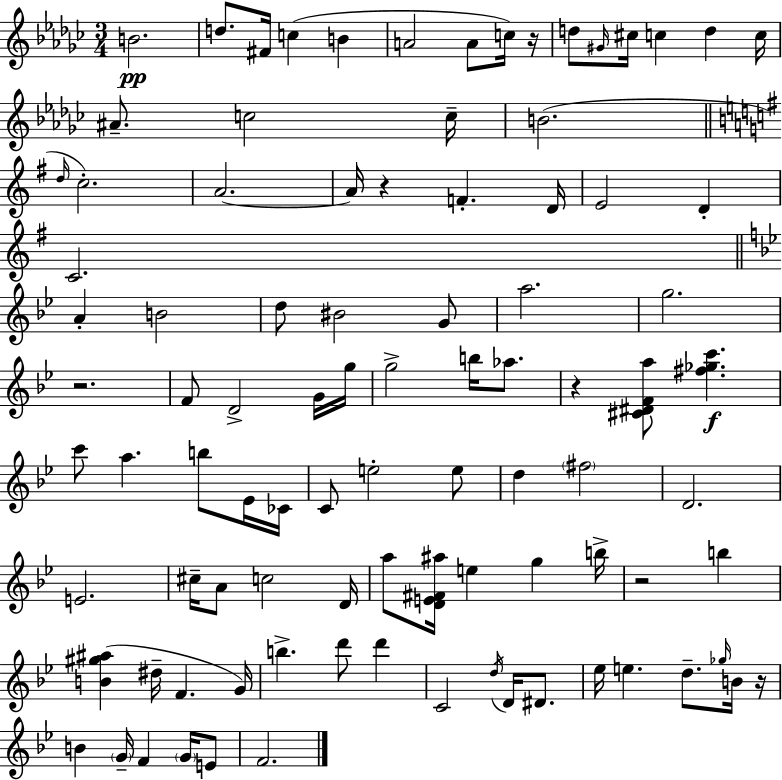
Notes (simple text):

B4/h. D5/e. F#4/s C5/q B4/q A4/h A4/e C5/s R/s D5/e {G#4/s} C#5/s C5/q D5/q C5/s A#4/e. C5/h C5/s B4/h. {D5/s} C5/h. A4/h. A4/s R/q F4/q. D4/s E4/h D4/q C4/h. A4/q B4/h D5/e B#4/h G4/e A5/h. G5/h. R/h. F4/e D4/h G4/s G5/s G5/h B5/s Ab5/e. R/q [C#4,D#4,F4,A5]/e [F#5,Gb5,C6]/q. C6/e A5/q. B5/e Eb4/s Cb4/s C4/e E5/h E5/e D5/q F#5/h D4/h. E4/h. C#5/s A4/e C5/h D4/s A5/e [D4,E4,F#4,A#5]/s E5/q G5/q B5/s R/h B5/q [B4,G#5,A#5]/q D#5/s F4/q. G4/s B5/q. D6/e D6/q C4/h {D5/s} D4/s D#4/e. Eb5/s E5/q. D5/e. {Gb5/s} B4/s R/s B4/q G4/s F4/q G4/s E4/e F4/h.